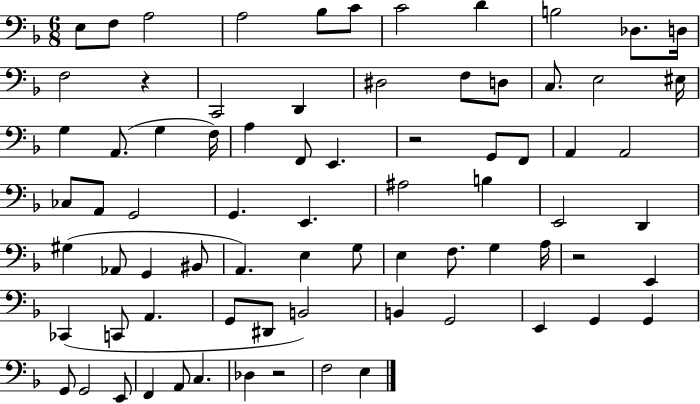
{
  \clef bass
  \numericTimeSignature
  \time 6/8
  \key f \major
  e8 f8 a2 | a2 bes8 c'8 | c'2 d'4 | b2 des8. d16 | \break f2 r4 | c,2 d,4 | dis2 f8 d8 | c8. e2 eis16 | \break g4 a,8.( g4 f16) | a4 f,8 e,4. | r2 g,8 f,8 | a,4 a,2 | \break ces8 a,8 g,2 | g,4. e,4. | ais2 b4 | e,2 d,4 | \break gis4( aes,8 g,4 bis,8 | a,4.) e4 g8 | e4 f8. g4 a16 | r2 e,4 | \break ces,4( c,8 a,4. | g,8 dis,8 b,2) | b,4 g,2 | e,4 g,4 g,4 | \break g,8 g,2 e,8 | f,4 a,8 c4. | des4 r2 | f2 e4 | \break \bar "|."
}